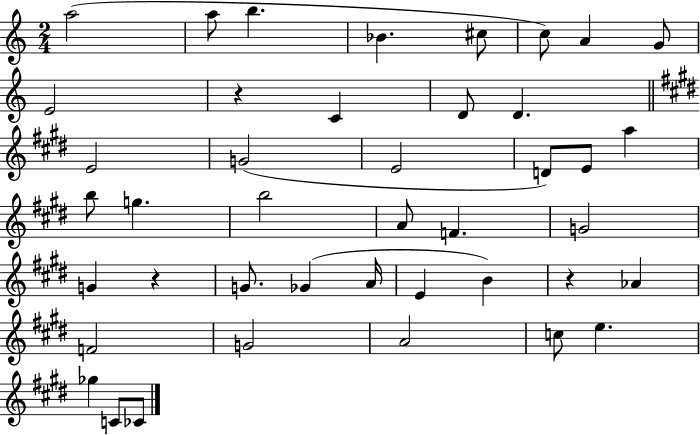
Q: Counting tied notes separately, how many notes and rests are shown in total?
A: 42